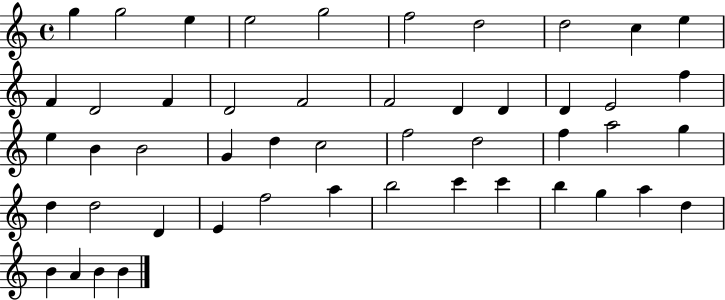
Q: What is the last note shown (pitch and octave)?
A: B4